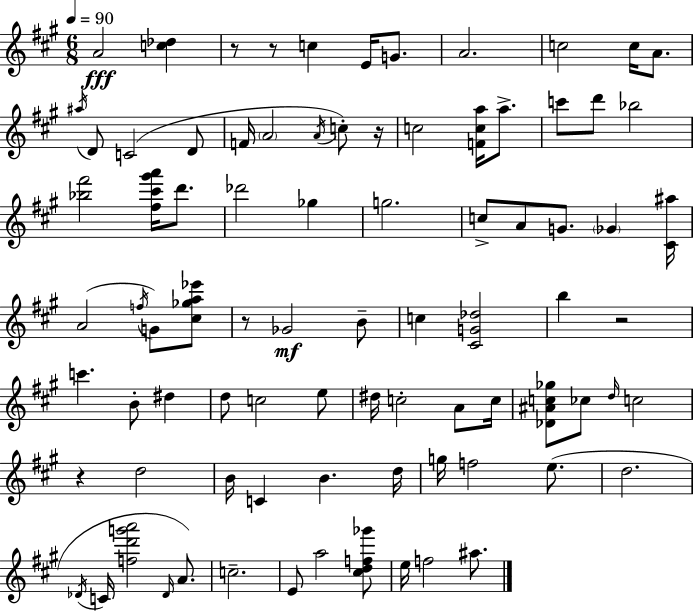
{
  \clef treble
  \numericTimeSignature
  \time 6/8
  \key a \major
  \tempo 4 = 90
  a'2\fff <c'' des''>4 | r8 r8 c''4 e'16 g'8. | a'2. | c''2 c''16 a'8. | \break \acciaccatura { ais''16 } d'8 c'2( d'8 | f'16 \parenthesize a'2 \acciaccatura { a'16 } c''8-.) r16 | c''2 <f' c'' a''>16 a''8.-> | c'''8 d'''8 bes''2 | \break <bes'' fis'''>2 <fis'' cis''' gis''' a'''>16 d'''8. | des'''2 ges''4 | g''2. | c''8-> a'8 g'8. \parenthesize ges'4 <cis' ais''>16 | \break a'2( \acciaccatura { f''16 } g'8) <cis'' ges'' a'' ees'''>8 | r8 ges'2\mf b'8-- | c''4 <cis' g' des''>2 | b''4 r2 | \break c'''4. b'8-. dis''4 | d''8 c''2 e''8 | dis''16 c''2-. a'8 c''16 | <des' ais' c'' ges''>8 ces''8 \grace { d''16 } c''2 | \break r4 d''2 | b'16 c'4 b'4. d''16 | g''16 f''2 e''8.( | d''2. | \break \acciaccatura { des'16 } c'16 <f'' d''' g''' a'''>2 \grace { des'16 }) a'8. | c''2.-- | e'8 a''2 <cis'' d'' f'' ges'''>8 | e''16 f''2 ais''8. | \break \bar "|."
}